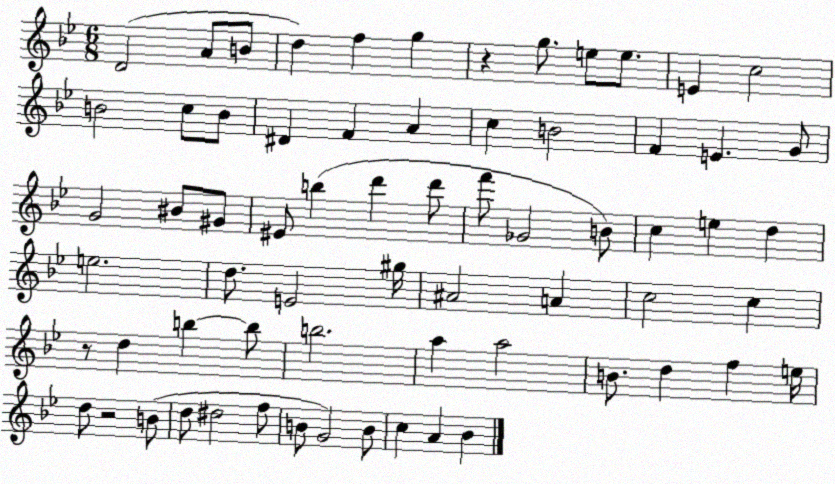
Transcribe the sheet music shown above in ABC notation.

X:1
T:
M:6/8
L:1/8
K:Bb
(D4 A =B | d2) f2 g2 | z2 g3/2 =e =e3/2 | =E2 c4 |
=B4 c =B | ^D2 F2 A2 | c2 =B4 | F2 =E3 G |
G4 ^B ^G | ^E (=b2 d'2 d' | f' _G4 =B) | c2 =e2 d2 |
=e6 | d3/2 =E4 ^g/2 | ^A4 =A2 | c4 c2 |
z d2 =b2- =b | =b6 | a2 a4 | =B3/2 d2 f2 =e/2 |
d z4 (=B | d ^d4 f | =B G4) =B | c2 A2 B2 |]